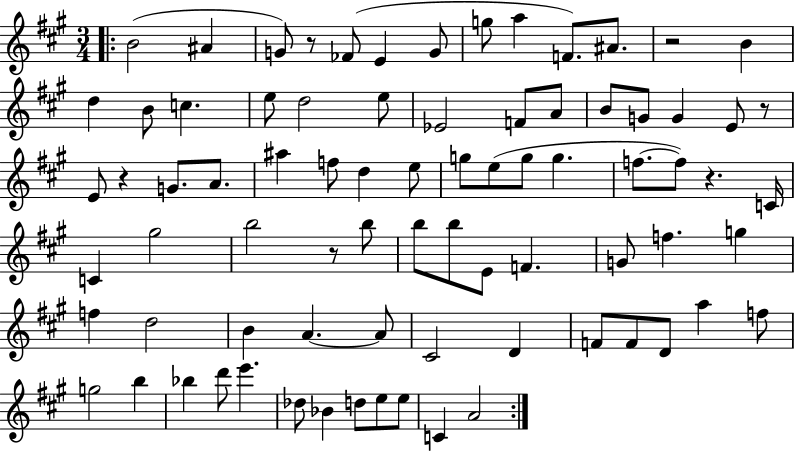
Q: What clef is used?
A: treble